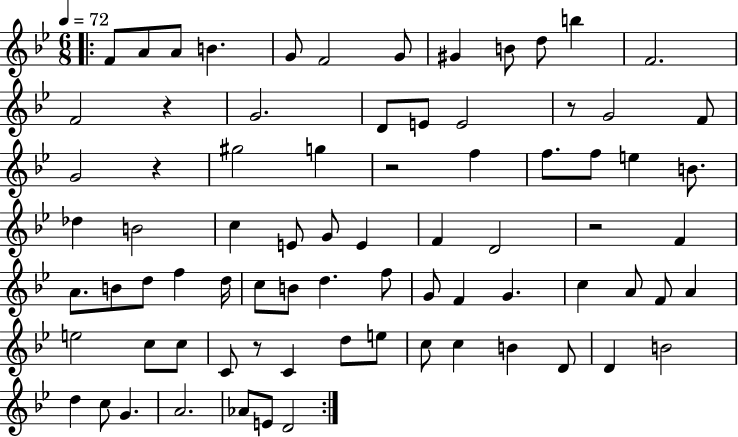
X:1
T:
M:6/8
L:1/8
Q:1/4=72
K:Bb
|: F A A =B3 | G F4 G | ^G2 =B d =b2 | F6 |
F4 z2 | G6 | D =E =E4 | z G4 F |
G4 z2 | ^g4 =g2 | z4 f2 | f3/2 f =e2 =B3/2 |
_d2 =B4 | c2 =E G =E2 | F2 D4 | z4 F2 |
A3/2 =B d f2 d/2 | c =B d3 f | G F2 G3 | c2 A F A2 |
=e4 c c | C z C2 d =e | c c2 =B2 D | D2 =B4 |
d2 c G3 | A6 | _A =E D4 :|